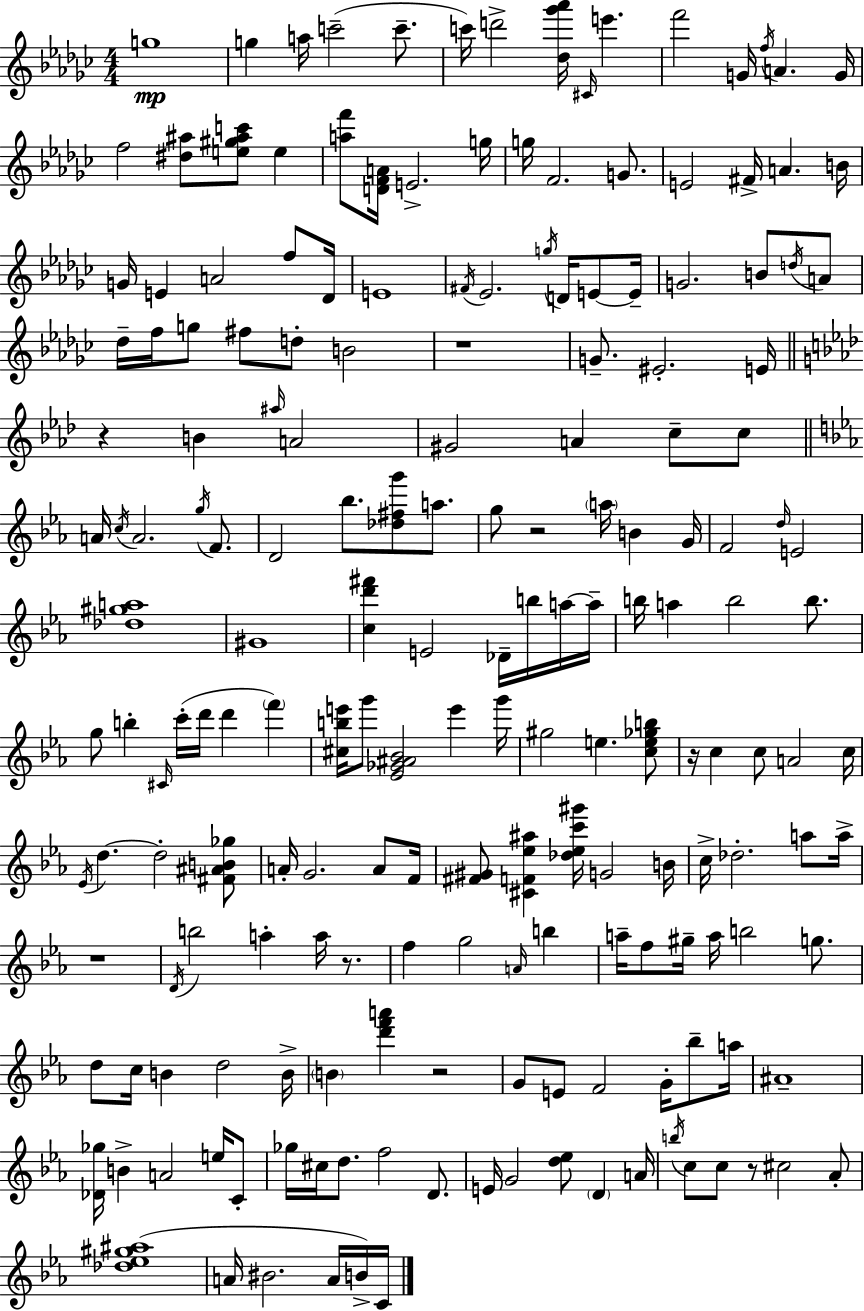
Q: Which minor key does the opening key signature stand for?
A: Eb minor